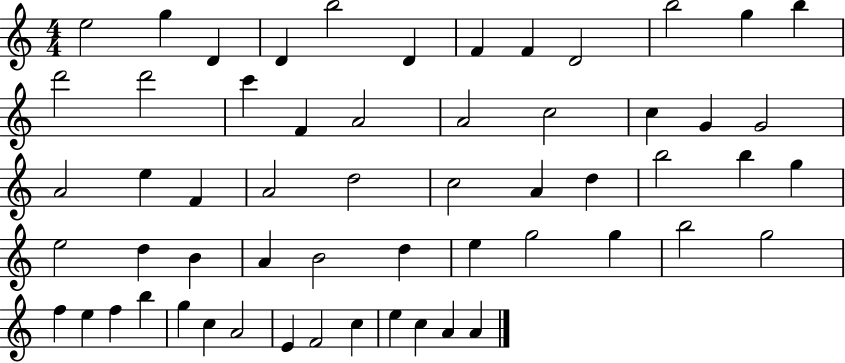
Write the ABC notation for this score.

X:1
T:
M:4/4
L:1/8
K:C
e4 g2 D2 | D2 b4 D2 | F2 F2 D4 | b4 g2 b2 |
d'4 d'4 | c'2 F2 A4 | A4 c4 | c2 G2 G4 |
A4 e2 F2 | A4 d4 | c4 A2 d2 | b4 b2 g2 |
e4 d2 B2 | A2 B4 d2 | e2 g4 g2 | b4 g4 |
f2 e2 f2 b2 | g2 c2 A4 | E2 F4 c2 | e2 c2 A2 A2 |]